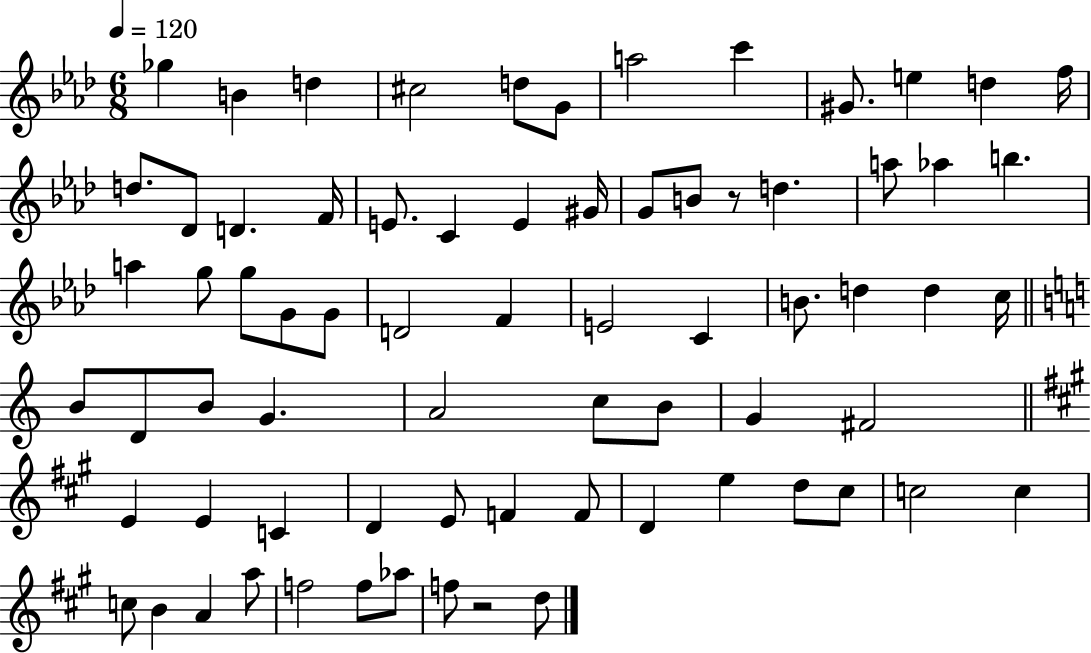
Gb5/q B4/q D5/q C#5/h D5/e G4/e A5/h C6/q G#4/e. E5/q D5/q F5/s D5/e. Db4/e D4/q. F4/s E4/e. C4/q E4/q G#4/s G4/e B4/e R/e D5/q. A5/e Ab5/q B5/q. A5/q G5/e G5/e G4/e G4/e D4/h F4/q E4/h C4/q B4/e. D5/q D5/q C5/s B4/e D4/e B4/e G4/q. A4/h C5/e B4/e G4/q F#4/h E4/q E4/q C4/q D4/q E4/e F4/q F4/e D4/q E5/q D5/e C#5/e C5/h C5/q C5/e B4/q A4/q A5/e F5/h F5/e Ab5/e F5/e R/h D5/e